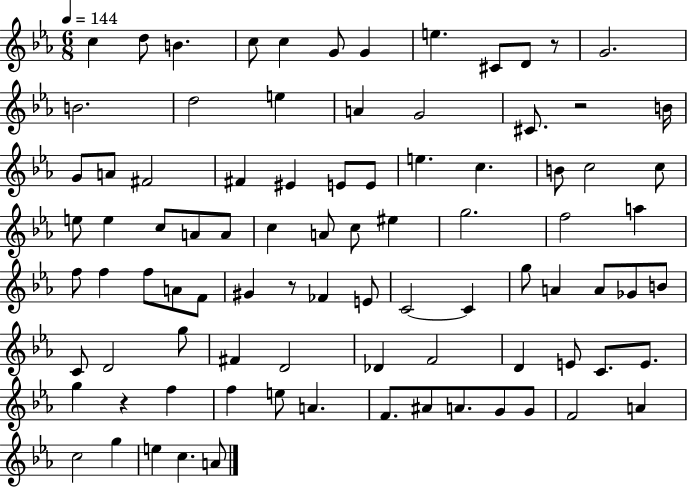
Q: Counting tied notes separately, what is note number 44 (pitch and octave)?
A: F5